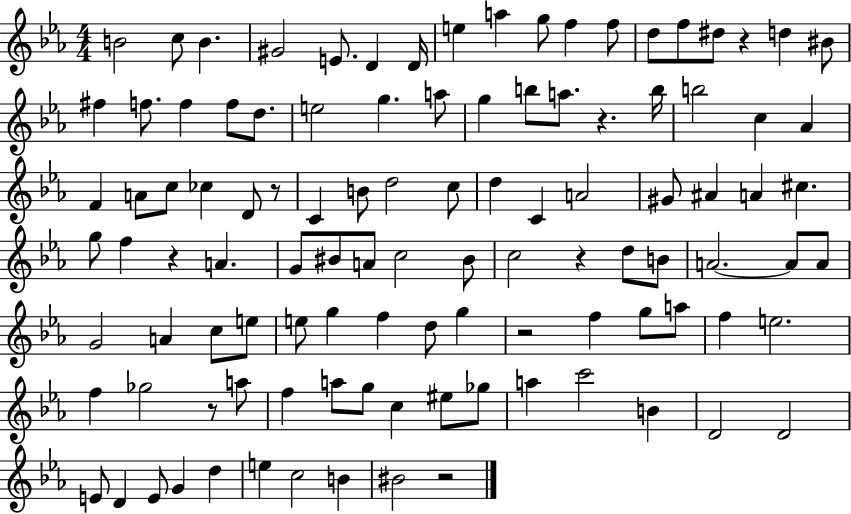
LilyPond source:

{
  \clef treble
  \numericTimeSignature
  \time 4/4
  \key ees \major
  b'2 c''8 b'4. | gis'2 e'8. d'4 d'16 | e''4 a''4 g''8 f''4 f''8 | d''8 f''8 dis''8 r4 d''4 bis'8 | \break fis''4 f''8. f''4 f''8 d''8. | e''2 g''4. a''8 | g''4 b''8 a''8. r4. b''16 | b''2 c''4 aes'4 | \break f'4 a'8 c''8 ces''4 d'8 r8 | c'4 b'8 d''2 c''8 | d''4 c'4 a'2 | gis'8 ais'4 a'4 cis''4. | \break g''8 f''4 r4 a'4. | g'8 bis'8 a'8 c''2 bis'8 | c''2 r4 d''8 b'8 | a'2.~ a'8 a'8 | \break g'2 a'4 c''8 e''8 | e''8 g''4 f''4 d''8 g''4 | r2 f''4 g''8 a''8 | f''4 e''2. | \break f''4 ges''2 r8 a''8 | f''4 a''8 g''8 c''4 eis''8 ges''8 | a''4 c'''2 b'4 | d'2 d'2 | \break e'8 d'4 e'8 g'4 d''4 | e''4 c''2 b'4 | bis'2 r2 | \bar "|."
}